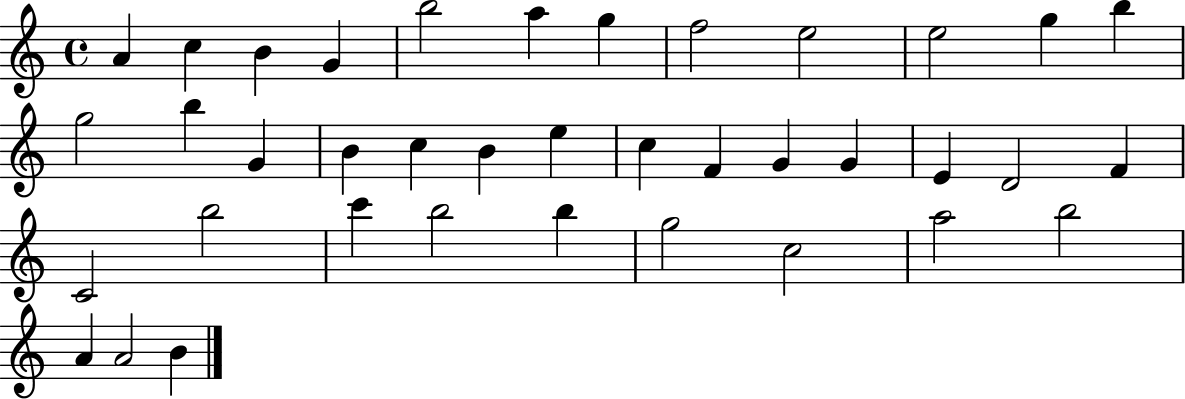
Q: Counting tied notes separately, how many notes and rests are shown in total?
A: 38